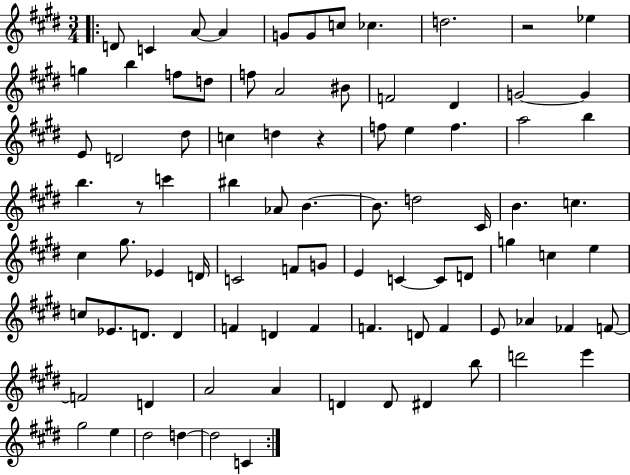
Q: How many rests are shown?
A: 3